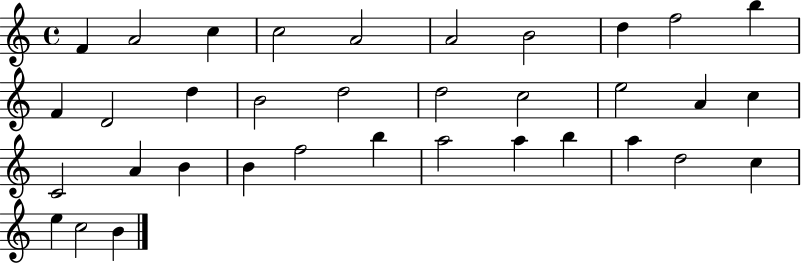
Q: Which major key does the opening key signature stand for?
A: C major